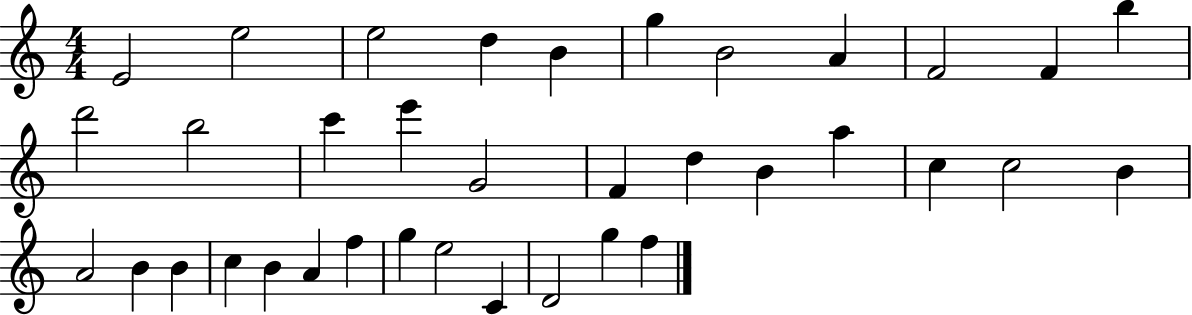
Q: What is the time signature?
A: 4/4